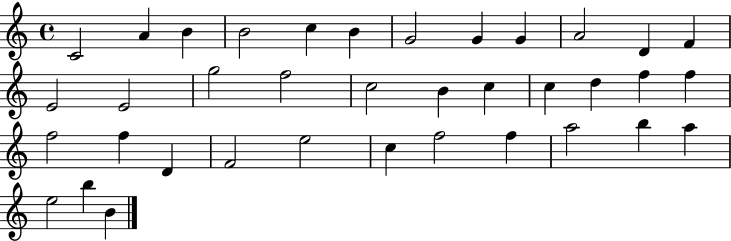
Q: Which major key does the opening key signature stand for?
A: C major